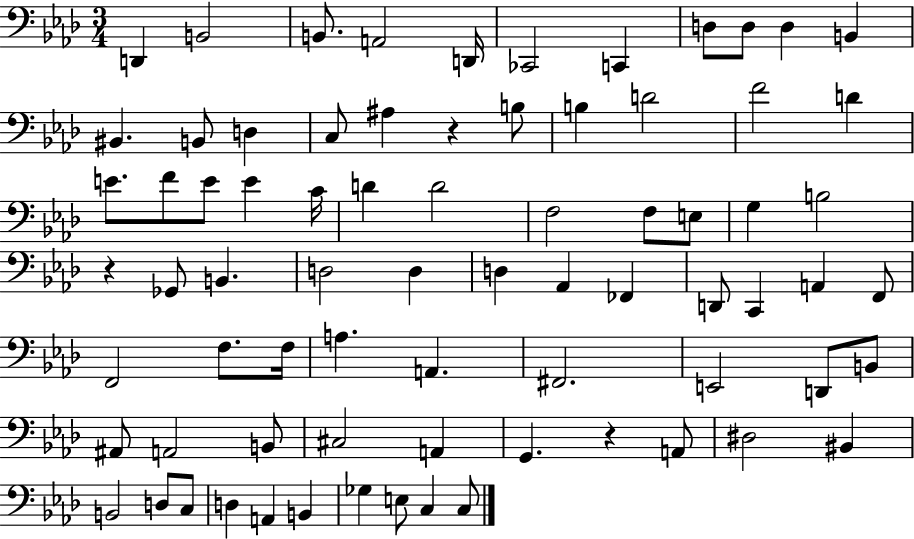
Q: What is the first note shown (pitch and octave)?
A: D2